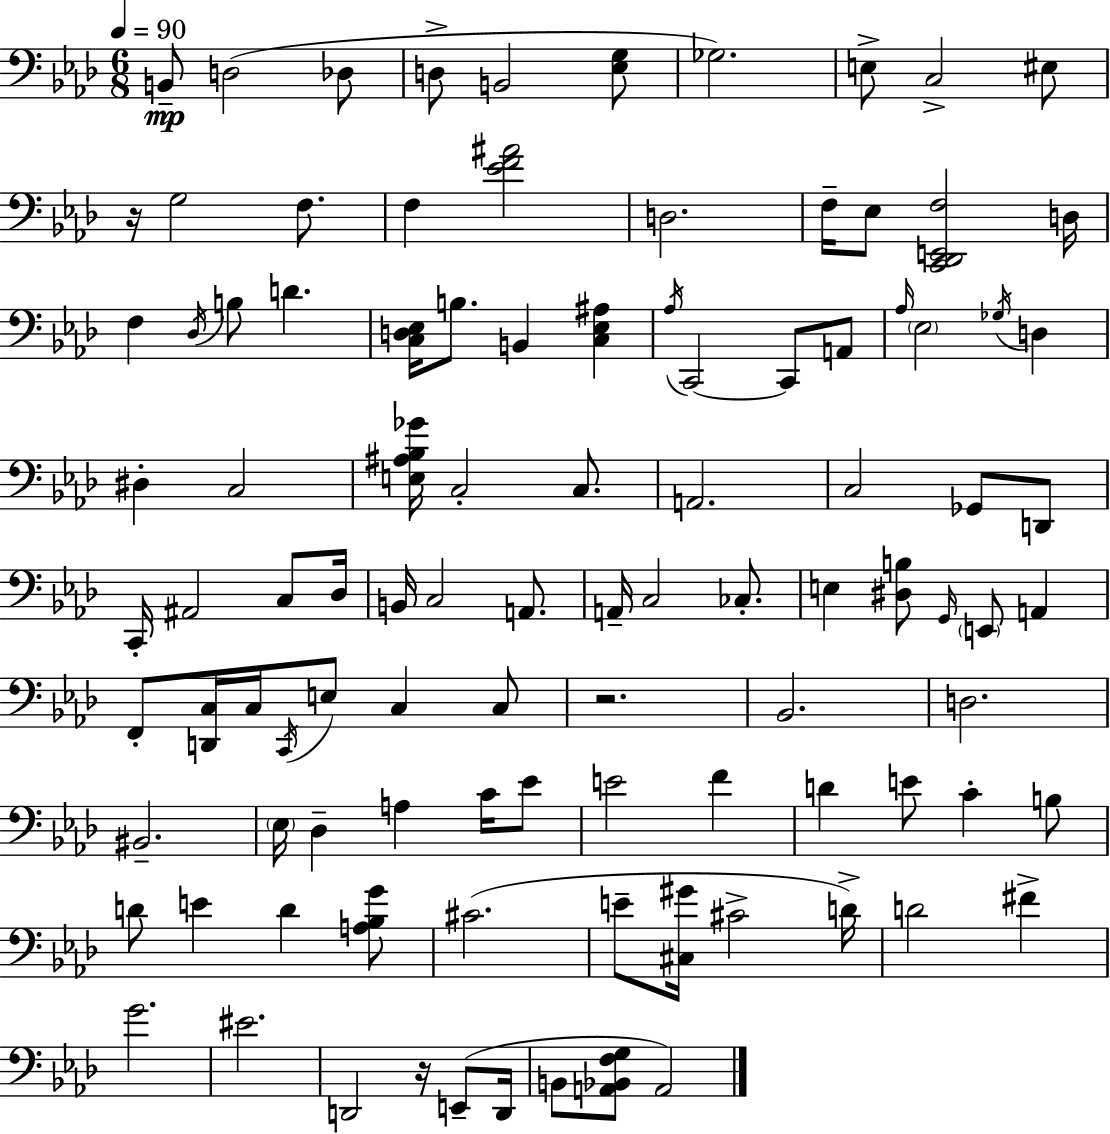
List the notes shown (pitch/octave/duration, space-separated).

B2/e D3/h Db3/e D3/e B2/h [Eb3,G3]/e Gb3/h. E3/e C3/h E#3/e R/s G3/h F3/e. F3/q [Eb4,F4,A#4]/h D3/h. F3/s Eb3/e [C2,Db2,E2,F3]/h D3/s F3/q {Db3/s} B3/e D4/q. [C3,D3,Eb3]/s B3/e. B2/q [C3,Eb3,A#3]/q {Ab3/s} C2/h C2/e A2/e {Ab3/s} Eb3/h {Gb3/s} D3/q D#3/q C3/h [E3,A#3,Bb3,Gb4]/s C3/h C3/e. A2/h. C3/h Gb2/e D2/e C2/s A#2/h C3/e Db3/s B2/s C3/h A2/e. A2/s C3/h Cb3/e. E3/q [D#3,B3]/e {G2/s} E2/e A2/q F2/e [D2,C3]/s C3/s {C2/s} E3/e C3/q C3/e R/h. Bb2/h. D3/h. B#2/h. Eb3/s Db3/q A3/q C4/s Eb4/e E4/h F4/q D4/q E4/e C4/q B3/e D4/e E4/q D4/q [A3,Bb3,G4]/e C#4/h. E4/e [C#3,G#4]/s C#4/h D4/s D4/h F#4/q G4/h. E#4/h. D2/h R/s E2/e D2/s B2/e [A2,Bb2,F3,G3]/e A2/h